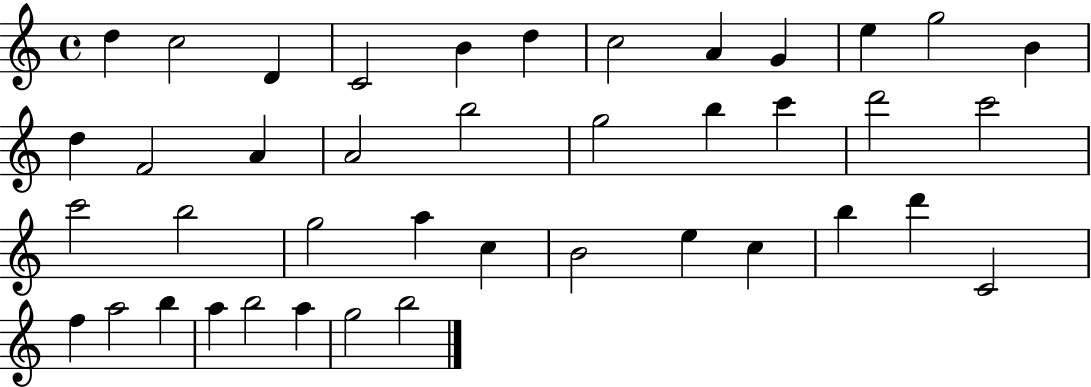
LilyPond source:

{
  \clef treble
  \time 4/4
  \defaultTimeSignature
  \key c \major
  d''4 c''2 d'4 | c'2 b'4 d''4 | c''2 a'4 g'4 | e''4 g''2 b'4 | \break d''4 f'2 a'4 | a'2 b''2 | g''2 b''4 c'''4 | d'''2 c'''2 | \break c'''2 b''2 | g''2 a''4 c''4 | b'2 e''4 c''4 | b''4 d'''4 c'2 | \break f''4 a''2 b''4 | a''4 b''2 a''4 | g''2 b''2 | \bar "|."
}